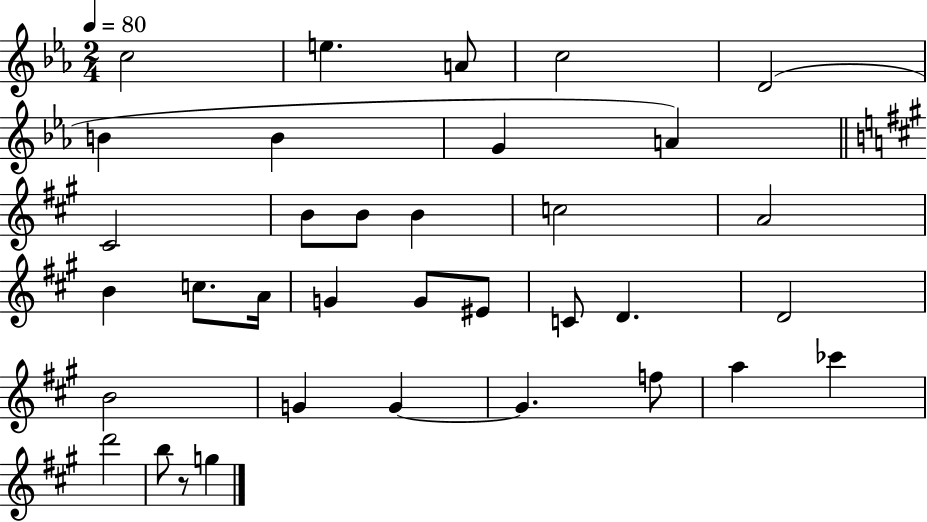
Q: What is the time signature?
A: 2/4